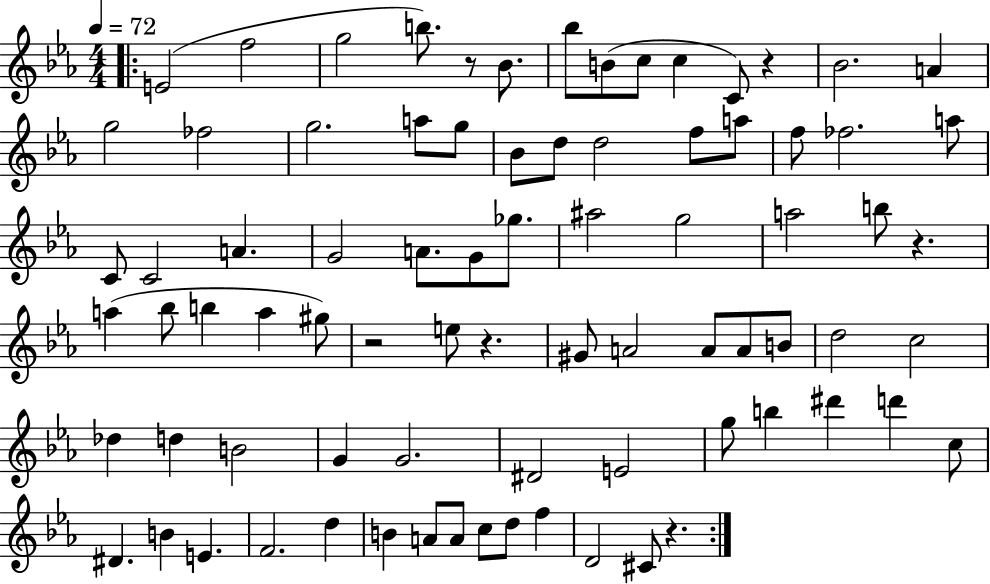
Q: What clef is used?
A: treble